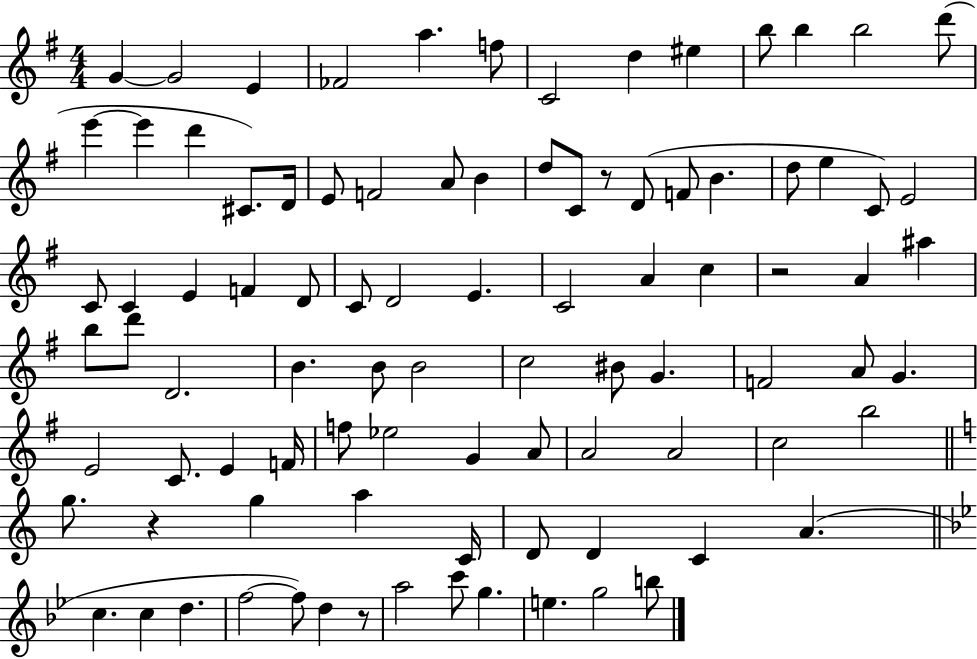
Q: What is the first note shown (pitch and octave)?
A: G4